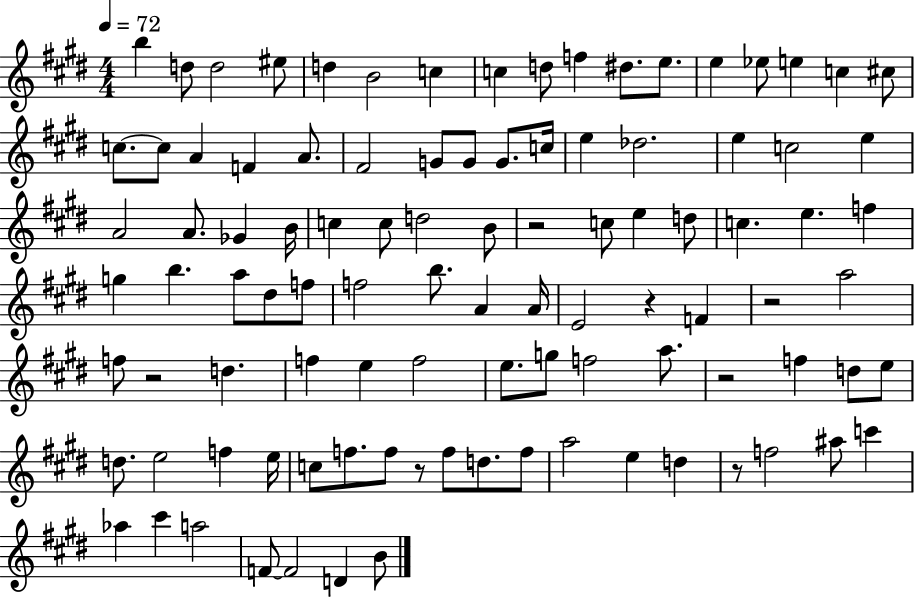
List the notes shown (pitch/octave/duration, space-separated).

B5/q D5/e D5/h E#5/e D5/q B4/h C5/q C5/q D5/e F5/q D#5/e. E5/e. E5/q Eb5/e E5/q C5/q C#5/e C5/e. C5/e A4/q F4/q A4/e. F#4/h G4/e G4/e G4/e. C5/s E5/q Db5/h. E5/q C5/h E5/q A4/h A4/e. Gb4/q B4/s C5/q C5/e D5/h B4/e R/h C5/e E5/q D5/e C5/q. E5/q. F5/q G5/q B5/q. A5/e D#5/e F5/e F5/h B5/e. A4/q A4/s E4/h R/q F4/q R/h A5/h F5/e R/h D5/q. F5/q E5/q F5/h E5/e. G5/e F5/h A5/e. R/h F5/q D5/e E5/e D5/e. E5/h F5/q E5/s C5/e F5/e. F5/e R/e F5/e D5/e. F5/e A5/h E5/q D5/q R/e F5/h A#5/e C6/q Ab5/q C#6/q A5/h F4/e F4/h D4/q B4/e